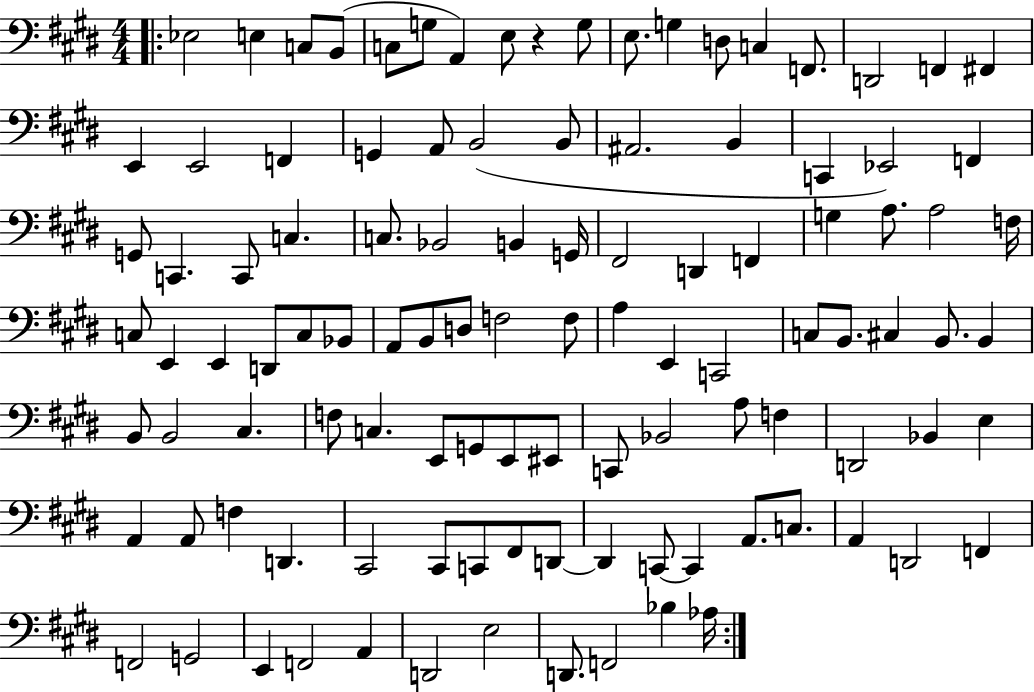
Eb3/h E3/q C3/e B2/e C3/e G3/e A2/q E3/e R/q G3/e E3/e. G3/q D3/e C3/q F2/e. D2/h F2/q F#2/q E2/q E2/h F2/q G2/q A2/e B2/h B2/e A#2/h. B2/q C2/q Eb2/h F2/q G2/e C2/q. C2/e C3/q. C3/e. Bb2/h B2/q G2/s F#2/h D2/q F2/q G3/q A3/e. A3/h F3/s C3/e E2/q E2/q D2/e C3/e Bb2/e A2/e B2/e D3/e F3/h F3/e A3/q E2/q C2/h C3/e B2/e. C#3/q B2/e. B2/q B2/e B2/h C#3/q. F3/e C3/q. E2/e G2/e E2/e E#2/e C2/e Bb2/h A3/e F3/q D2/h Bb2/q E3/q A2/q A2/e F3/q D2/q. C#2/h C#2/e C2/e F#2/e D2/e D2/q C2/e C2/q A2/e. C3/e. A2/q D2/h F2/q F2/h G2/h E2/q F2/h A2/q D2/h E3/h D2/e. F2/h Bb3/q Ab3/s